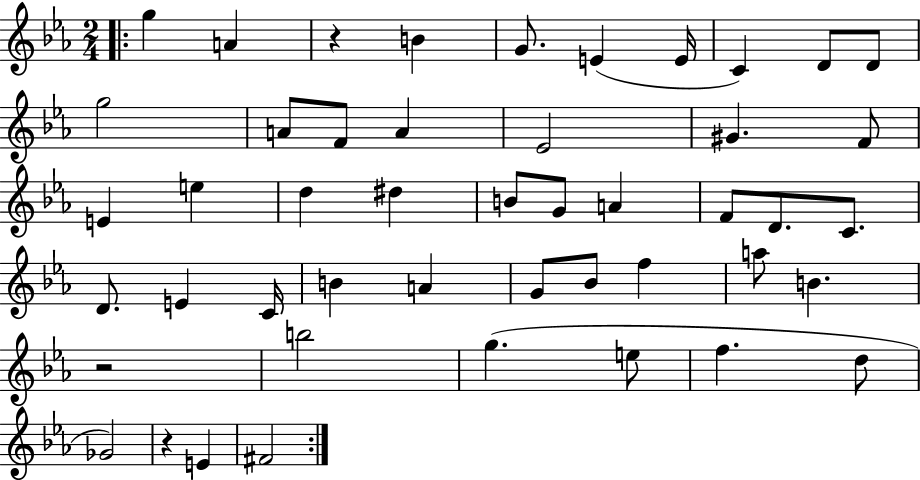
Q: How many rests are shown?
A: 3